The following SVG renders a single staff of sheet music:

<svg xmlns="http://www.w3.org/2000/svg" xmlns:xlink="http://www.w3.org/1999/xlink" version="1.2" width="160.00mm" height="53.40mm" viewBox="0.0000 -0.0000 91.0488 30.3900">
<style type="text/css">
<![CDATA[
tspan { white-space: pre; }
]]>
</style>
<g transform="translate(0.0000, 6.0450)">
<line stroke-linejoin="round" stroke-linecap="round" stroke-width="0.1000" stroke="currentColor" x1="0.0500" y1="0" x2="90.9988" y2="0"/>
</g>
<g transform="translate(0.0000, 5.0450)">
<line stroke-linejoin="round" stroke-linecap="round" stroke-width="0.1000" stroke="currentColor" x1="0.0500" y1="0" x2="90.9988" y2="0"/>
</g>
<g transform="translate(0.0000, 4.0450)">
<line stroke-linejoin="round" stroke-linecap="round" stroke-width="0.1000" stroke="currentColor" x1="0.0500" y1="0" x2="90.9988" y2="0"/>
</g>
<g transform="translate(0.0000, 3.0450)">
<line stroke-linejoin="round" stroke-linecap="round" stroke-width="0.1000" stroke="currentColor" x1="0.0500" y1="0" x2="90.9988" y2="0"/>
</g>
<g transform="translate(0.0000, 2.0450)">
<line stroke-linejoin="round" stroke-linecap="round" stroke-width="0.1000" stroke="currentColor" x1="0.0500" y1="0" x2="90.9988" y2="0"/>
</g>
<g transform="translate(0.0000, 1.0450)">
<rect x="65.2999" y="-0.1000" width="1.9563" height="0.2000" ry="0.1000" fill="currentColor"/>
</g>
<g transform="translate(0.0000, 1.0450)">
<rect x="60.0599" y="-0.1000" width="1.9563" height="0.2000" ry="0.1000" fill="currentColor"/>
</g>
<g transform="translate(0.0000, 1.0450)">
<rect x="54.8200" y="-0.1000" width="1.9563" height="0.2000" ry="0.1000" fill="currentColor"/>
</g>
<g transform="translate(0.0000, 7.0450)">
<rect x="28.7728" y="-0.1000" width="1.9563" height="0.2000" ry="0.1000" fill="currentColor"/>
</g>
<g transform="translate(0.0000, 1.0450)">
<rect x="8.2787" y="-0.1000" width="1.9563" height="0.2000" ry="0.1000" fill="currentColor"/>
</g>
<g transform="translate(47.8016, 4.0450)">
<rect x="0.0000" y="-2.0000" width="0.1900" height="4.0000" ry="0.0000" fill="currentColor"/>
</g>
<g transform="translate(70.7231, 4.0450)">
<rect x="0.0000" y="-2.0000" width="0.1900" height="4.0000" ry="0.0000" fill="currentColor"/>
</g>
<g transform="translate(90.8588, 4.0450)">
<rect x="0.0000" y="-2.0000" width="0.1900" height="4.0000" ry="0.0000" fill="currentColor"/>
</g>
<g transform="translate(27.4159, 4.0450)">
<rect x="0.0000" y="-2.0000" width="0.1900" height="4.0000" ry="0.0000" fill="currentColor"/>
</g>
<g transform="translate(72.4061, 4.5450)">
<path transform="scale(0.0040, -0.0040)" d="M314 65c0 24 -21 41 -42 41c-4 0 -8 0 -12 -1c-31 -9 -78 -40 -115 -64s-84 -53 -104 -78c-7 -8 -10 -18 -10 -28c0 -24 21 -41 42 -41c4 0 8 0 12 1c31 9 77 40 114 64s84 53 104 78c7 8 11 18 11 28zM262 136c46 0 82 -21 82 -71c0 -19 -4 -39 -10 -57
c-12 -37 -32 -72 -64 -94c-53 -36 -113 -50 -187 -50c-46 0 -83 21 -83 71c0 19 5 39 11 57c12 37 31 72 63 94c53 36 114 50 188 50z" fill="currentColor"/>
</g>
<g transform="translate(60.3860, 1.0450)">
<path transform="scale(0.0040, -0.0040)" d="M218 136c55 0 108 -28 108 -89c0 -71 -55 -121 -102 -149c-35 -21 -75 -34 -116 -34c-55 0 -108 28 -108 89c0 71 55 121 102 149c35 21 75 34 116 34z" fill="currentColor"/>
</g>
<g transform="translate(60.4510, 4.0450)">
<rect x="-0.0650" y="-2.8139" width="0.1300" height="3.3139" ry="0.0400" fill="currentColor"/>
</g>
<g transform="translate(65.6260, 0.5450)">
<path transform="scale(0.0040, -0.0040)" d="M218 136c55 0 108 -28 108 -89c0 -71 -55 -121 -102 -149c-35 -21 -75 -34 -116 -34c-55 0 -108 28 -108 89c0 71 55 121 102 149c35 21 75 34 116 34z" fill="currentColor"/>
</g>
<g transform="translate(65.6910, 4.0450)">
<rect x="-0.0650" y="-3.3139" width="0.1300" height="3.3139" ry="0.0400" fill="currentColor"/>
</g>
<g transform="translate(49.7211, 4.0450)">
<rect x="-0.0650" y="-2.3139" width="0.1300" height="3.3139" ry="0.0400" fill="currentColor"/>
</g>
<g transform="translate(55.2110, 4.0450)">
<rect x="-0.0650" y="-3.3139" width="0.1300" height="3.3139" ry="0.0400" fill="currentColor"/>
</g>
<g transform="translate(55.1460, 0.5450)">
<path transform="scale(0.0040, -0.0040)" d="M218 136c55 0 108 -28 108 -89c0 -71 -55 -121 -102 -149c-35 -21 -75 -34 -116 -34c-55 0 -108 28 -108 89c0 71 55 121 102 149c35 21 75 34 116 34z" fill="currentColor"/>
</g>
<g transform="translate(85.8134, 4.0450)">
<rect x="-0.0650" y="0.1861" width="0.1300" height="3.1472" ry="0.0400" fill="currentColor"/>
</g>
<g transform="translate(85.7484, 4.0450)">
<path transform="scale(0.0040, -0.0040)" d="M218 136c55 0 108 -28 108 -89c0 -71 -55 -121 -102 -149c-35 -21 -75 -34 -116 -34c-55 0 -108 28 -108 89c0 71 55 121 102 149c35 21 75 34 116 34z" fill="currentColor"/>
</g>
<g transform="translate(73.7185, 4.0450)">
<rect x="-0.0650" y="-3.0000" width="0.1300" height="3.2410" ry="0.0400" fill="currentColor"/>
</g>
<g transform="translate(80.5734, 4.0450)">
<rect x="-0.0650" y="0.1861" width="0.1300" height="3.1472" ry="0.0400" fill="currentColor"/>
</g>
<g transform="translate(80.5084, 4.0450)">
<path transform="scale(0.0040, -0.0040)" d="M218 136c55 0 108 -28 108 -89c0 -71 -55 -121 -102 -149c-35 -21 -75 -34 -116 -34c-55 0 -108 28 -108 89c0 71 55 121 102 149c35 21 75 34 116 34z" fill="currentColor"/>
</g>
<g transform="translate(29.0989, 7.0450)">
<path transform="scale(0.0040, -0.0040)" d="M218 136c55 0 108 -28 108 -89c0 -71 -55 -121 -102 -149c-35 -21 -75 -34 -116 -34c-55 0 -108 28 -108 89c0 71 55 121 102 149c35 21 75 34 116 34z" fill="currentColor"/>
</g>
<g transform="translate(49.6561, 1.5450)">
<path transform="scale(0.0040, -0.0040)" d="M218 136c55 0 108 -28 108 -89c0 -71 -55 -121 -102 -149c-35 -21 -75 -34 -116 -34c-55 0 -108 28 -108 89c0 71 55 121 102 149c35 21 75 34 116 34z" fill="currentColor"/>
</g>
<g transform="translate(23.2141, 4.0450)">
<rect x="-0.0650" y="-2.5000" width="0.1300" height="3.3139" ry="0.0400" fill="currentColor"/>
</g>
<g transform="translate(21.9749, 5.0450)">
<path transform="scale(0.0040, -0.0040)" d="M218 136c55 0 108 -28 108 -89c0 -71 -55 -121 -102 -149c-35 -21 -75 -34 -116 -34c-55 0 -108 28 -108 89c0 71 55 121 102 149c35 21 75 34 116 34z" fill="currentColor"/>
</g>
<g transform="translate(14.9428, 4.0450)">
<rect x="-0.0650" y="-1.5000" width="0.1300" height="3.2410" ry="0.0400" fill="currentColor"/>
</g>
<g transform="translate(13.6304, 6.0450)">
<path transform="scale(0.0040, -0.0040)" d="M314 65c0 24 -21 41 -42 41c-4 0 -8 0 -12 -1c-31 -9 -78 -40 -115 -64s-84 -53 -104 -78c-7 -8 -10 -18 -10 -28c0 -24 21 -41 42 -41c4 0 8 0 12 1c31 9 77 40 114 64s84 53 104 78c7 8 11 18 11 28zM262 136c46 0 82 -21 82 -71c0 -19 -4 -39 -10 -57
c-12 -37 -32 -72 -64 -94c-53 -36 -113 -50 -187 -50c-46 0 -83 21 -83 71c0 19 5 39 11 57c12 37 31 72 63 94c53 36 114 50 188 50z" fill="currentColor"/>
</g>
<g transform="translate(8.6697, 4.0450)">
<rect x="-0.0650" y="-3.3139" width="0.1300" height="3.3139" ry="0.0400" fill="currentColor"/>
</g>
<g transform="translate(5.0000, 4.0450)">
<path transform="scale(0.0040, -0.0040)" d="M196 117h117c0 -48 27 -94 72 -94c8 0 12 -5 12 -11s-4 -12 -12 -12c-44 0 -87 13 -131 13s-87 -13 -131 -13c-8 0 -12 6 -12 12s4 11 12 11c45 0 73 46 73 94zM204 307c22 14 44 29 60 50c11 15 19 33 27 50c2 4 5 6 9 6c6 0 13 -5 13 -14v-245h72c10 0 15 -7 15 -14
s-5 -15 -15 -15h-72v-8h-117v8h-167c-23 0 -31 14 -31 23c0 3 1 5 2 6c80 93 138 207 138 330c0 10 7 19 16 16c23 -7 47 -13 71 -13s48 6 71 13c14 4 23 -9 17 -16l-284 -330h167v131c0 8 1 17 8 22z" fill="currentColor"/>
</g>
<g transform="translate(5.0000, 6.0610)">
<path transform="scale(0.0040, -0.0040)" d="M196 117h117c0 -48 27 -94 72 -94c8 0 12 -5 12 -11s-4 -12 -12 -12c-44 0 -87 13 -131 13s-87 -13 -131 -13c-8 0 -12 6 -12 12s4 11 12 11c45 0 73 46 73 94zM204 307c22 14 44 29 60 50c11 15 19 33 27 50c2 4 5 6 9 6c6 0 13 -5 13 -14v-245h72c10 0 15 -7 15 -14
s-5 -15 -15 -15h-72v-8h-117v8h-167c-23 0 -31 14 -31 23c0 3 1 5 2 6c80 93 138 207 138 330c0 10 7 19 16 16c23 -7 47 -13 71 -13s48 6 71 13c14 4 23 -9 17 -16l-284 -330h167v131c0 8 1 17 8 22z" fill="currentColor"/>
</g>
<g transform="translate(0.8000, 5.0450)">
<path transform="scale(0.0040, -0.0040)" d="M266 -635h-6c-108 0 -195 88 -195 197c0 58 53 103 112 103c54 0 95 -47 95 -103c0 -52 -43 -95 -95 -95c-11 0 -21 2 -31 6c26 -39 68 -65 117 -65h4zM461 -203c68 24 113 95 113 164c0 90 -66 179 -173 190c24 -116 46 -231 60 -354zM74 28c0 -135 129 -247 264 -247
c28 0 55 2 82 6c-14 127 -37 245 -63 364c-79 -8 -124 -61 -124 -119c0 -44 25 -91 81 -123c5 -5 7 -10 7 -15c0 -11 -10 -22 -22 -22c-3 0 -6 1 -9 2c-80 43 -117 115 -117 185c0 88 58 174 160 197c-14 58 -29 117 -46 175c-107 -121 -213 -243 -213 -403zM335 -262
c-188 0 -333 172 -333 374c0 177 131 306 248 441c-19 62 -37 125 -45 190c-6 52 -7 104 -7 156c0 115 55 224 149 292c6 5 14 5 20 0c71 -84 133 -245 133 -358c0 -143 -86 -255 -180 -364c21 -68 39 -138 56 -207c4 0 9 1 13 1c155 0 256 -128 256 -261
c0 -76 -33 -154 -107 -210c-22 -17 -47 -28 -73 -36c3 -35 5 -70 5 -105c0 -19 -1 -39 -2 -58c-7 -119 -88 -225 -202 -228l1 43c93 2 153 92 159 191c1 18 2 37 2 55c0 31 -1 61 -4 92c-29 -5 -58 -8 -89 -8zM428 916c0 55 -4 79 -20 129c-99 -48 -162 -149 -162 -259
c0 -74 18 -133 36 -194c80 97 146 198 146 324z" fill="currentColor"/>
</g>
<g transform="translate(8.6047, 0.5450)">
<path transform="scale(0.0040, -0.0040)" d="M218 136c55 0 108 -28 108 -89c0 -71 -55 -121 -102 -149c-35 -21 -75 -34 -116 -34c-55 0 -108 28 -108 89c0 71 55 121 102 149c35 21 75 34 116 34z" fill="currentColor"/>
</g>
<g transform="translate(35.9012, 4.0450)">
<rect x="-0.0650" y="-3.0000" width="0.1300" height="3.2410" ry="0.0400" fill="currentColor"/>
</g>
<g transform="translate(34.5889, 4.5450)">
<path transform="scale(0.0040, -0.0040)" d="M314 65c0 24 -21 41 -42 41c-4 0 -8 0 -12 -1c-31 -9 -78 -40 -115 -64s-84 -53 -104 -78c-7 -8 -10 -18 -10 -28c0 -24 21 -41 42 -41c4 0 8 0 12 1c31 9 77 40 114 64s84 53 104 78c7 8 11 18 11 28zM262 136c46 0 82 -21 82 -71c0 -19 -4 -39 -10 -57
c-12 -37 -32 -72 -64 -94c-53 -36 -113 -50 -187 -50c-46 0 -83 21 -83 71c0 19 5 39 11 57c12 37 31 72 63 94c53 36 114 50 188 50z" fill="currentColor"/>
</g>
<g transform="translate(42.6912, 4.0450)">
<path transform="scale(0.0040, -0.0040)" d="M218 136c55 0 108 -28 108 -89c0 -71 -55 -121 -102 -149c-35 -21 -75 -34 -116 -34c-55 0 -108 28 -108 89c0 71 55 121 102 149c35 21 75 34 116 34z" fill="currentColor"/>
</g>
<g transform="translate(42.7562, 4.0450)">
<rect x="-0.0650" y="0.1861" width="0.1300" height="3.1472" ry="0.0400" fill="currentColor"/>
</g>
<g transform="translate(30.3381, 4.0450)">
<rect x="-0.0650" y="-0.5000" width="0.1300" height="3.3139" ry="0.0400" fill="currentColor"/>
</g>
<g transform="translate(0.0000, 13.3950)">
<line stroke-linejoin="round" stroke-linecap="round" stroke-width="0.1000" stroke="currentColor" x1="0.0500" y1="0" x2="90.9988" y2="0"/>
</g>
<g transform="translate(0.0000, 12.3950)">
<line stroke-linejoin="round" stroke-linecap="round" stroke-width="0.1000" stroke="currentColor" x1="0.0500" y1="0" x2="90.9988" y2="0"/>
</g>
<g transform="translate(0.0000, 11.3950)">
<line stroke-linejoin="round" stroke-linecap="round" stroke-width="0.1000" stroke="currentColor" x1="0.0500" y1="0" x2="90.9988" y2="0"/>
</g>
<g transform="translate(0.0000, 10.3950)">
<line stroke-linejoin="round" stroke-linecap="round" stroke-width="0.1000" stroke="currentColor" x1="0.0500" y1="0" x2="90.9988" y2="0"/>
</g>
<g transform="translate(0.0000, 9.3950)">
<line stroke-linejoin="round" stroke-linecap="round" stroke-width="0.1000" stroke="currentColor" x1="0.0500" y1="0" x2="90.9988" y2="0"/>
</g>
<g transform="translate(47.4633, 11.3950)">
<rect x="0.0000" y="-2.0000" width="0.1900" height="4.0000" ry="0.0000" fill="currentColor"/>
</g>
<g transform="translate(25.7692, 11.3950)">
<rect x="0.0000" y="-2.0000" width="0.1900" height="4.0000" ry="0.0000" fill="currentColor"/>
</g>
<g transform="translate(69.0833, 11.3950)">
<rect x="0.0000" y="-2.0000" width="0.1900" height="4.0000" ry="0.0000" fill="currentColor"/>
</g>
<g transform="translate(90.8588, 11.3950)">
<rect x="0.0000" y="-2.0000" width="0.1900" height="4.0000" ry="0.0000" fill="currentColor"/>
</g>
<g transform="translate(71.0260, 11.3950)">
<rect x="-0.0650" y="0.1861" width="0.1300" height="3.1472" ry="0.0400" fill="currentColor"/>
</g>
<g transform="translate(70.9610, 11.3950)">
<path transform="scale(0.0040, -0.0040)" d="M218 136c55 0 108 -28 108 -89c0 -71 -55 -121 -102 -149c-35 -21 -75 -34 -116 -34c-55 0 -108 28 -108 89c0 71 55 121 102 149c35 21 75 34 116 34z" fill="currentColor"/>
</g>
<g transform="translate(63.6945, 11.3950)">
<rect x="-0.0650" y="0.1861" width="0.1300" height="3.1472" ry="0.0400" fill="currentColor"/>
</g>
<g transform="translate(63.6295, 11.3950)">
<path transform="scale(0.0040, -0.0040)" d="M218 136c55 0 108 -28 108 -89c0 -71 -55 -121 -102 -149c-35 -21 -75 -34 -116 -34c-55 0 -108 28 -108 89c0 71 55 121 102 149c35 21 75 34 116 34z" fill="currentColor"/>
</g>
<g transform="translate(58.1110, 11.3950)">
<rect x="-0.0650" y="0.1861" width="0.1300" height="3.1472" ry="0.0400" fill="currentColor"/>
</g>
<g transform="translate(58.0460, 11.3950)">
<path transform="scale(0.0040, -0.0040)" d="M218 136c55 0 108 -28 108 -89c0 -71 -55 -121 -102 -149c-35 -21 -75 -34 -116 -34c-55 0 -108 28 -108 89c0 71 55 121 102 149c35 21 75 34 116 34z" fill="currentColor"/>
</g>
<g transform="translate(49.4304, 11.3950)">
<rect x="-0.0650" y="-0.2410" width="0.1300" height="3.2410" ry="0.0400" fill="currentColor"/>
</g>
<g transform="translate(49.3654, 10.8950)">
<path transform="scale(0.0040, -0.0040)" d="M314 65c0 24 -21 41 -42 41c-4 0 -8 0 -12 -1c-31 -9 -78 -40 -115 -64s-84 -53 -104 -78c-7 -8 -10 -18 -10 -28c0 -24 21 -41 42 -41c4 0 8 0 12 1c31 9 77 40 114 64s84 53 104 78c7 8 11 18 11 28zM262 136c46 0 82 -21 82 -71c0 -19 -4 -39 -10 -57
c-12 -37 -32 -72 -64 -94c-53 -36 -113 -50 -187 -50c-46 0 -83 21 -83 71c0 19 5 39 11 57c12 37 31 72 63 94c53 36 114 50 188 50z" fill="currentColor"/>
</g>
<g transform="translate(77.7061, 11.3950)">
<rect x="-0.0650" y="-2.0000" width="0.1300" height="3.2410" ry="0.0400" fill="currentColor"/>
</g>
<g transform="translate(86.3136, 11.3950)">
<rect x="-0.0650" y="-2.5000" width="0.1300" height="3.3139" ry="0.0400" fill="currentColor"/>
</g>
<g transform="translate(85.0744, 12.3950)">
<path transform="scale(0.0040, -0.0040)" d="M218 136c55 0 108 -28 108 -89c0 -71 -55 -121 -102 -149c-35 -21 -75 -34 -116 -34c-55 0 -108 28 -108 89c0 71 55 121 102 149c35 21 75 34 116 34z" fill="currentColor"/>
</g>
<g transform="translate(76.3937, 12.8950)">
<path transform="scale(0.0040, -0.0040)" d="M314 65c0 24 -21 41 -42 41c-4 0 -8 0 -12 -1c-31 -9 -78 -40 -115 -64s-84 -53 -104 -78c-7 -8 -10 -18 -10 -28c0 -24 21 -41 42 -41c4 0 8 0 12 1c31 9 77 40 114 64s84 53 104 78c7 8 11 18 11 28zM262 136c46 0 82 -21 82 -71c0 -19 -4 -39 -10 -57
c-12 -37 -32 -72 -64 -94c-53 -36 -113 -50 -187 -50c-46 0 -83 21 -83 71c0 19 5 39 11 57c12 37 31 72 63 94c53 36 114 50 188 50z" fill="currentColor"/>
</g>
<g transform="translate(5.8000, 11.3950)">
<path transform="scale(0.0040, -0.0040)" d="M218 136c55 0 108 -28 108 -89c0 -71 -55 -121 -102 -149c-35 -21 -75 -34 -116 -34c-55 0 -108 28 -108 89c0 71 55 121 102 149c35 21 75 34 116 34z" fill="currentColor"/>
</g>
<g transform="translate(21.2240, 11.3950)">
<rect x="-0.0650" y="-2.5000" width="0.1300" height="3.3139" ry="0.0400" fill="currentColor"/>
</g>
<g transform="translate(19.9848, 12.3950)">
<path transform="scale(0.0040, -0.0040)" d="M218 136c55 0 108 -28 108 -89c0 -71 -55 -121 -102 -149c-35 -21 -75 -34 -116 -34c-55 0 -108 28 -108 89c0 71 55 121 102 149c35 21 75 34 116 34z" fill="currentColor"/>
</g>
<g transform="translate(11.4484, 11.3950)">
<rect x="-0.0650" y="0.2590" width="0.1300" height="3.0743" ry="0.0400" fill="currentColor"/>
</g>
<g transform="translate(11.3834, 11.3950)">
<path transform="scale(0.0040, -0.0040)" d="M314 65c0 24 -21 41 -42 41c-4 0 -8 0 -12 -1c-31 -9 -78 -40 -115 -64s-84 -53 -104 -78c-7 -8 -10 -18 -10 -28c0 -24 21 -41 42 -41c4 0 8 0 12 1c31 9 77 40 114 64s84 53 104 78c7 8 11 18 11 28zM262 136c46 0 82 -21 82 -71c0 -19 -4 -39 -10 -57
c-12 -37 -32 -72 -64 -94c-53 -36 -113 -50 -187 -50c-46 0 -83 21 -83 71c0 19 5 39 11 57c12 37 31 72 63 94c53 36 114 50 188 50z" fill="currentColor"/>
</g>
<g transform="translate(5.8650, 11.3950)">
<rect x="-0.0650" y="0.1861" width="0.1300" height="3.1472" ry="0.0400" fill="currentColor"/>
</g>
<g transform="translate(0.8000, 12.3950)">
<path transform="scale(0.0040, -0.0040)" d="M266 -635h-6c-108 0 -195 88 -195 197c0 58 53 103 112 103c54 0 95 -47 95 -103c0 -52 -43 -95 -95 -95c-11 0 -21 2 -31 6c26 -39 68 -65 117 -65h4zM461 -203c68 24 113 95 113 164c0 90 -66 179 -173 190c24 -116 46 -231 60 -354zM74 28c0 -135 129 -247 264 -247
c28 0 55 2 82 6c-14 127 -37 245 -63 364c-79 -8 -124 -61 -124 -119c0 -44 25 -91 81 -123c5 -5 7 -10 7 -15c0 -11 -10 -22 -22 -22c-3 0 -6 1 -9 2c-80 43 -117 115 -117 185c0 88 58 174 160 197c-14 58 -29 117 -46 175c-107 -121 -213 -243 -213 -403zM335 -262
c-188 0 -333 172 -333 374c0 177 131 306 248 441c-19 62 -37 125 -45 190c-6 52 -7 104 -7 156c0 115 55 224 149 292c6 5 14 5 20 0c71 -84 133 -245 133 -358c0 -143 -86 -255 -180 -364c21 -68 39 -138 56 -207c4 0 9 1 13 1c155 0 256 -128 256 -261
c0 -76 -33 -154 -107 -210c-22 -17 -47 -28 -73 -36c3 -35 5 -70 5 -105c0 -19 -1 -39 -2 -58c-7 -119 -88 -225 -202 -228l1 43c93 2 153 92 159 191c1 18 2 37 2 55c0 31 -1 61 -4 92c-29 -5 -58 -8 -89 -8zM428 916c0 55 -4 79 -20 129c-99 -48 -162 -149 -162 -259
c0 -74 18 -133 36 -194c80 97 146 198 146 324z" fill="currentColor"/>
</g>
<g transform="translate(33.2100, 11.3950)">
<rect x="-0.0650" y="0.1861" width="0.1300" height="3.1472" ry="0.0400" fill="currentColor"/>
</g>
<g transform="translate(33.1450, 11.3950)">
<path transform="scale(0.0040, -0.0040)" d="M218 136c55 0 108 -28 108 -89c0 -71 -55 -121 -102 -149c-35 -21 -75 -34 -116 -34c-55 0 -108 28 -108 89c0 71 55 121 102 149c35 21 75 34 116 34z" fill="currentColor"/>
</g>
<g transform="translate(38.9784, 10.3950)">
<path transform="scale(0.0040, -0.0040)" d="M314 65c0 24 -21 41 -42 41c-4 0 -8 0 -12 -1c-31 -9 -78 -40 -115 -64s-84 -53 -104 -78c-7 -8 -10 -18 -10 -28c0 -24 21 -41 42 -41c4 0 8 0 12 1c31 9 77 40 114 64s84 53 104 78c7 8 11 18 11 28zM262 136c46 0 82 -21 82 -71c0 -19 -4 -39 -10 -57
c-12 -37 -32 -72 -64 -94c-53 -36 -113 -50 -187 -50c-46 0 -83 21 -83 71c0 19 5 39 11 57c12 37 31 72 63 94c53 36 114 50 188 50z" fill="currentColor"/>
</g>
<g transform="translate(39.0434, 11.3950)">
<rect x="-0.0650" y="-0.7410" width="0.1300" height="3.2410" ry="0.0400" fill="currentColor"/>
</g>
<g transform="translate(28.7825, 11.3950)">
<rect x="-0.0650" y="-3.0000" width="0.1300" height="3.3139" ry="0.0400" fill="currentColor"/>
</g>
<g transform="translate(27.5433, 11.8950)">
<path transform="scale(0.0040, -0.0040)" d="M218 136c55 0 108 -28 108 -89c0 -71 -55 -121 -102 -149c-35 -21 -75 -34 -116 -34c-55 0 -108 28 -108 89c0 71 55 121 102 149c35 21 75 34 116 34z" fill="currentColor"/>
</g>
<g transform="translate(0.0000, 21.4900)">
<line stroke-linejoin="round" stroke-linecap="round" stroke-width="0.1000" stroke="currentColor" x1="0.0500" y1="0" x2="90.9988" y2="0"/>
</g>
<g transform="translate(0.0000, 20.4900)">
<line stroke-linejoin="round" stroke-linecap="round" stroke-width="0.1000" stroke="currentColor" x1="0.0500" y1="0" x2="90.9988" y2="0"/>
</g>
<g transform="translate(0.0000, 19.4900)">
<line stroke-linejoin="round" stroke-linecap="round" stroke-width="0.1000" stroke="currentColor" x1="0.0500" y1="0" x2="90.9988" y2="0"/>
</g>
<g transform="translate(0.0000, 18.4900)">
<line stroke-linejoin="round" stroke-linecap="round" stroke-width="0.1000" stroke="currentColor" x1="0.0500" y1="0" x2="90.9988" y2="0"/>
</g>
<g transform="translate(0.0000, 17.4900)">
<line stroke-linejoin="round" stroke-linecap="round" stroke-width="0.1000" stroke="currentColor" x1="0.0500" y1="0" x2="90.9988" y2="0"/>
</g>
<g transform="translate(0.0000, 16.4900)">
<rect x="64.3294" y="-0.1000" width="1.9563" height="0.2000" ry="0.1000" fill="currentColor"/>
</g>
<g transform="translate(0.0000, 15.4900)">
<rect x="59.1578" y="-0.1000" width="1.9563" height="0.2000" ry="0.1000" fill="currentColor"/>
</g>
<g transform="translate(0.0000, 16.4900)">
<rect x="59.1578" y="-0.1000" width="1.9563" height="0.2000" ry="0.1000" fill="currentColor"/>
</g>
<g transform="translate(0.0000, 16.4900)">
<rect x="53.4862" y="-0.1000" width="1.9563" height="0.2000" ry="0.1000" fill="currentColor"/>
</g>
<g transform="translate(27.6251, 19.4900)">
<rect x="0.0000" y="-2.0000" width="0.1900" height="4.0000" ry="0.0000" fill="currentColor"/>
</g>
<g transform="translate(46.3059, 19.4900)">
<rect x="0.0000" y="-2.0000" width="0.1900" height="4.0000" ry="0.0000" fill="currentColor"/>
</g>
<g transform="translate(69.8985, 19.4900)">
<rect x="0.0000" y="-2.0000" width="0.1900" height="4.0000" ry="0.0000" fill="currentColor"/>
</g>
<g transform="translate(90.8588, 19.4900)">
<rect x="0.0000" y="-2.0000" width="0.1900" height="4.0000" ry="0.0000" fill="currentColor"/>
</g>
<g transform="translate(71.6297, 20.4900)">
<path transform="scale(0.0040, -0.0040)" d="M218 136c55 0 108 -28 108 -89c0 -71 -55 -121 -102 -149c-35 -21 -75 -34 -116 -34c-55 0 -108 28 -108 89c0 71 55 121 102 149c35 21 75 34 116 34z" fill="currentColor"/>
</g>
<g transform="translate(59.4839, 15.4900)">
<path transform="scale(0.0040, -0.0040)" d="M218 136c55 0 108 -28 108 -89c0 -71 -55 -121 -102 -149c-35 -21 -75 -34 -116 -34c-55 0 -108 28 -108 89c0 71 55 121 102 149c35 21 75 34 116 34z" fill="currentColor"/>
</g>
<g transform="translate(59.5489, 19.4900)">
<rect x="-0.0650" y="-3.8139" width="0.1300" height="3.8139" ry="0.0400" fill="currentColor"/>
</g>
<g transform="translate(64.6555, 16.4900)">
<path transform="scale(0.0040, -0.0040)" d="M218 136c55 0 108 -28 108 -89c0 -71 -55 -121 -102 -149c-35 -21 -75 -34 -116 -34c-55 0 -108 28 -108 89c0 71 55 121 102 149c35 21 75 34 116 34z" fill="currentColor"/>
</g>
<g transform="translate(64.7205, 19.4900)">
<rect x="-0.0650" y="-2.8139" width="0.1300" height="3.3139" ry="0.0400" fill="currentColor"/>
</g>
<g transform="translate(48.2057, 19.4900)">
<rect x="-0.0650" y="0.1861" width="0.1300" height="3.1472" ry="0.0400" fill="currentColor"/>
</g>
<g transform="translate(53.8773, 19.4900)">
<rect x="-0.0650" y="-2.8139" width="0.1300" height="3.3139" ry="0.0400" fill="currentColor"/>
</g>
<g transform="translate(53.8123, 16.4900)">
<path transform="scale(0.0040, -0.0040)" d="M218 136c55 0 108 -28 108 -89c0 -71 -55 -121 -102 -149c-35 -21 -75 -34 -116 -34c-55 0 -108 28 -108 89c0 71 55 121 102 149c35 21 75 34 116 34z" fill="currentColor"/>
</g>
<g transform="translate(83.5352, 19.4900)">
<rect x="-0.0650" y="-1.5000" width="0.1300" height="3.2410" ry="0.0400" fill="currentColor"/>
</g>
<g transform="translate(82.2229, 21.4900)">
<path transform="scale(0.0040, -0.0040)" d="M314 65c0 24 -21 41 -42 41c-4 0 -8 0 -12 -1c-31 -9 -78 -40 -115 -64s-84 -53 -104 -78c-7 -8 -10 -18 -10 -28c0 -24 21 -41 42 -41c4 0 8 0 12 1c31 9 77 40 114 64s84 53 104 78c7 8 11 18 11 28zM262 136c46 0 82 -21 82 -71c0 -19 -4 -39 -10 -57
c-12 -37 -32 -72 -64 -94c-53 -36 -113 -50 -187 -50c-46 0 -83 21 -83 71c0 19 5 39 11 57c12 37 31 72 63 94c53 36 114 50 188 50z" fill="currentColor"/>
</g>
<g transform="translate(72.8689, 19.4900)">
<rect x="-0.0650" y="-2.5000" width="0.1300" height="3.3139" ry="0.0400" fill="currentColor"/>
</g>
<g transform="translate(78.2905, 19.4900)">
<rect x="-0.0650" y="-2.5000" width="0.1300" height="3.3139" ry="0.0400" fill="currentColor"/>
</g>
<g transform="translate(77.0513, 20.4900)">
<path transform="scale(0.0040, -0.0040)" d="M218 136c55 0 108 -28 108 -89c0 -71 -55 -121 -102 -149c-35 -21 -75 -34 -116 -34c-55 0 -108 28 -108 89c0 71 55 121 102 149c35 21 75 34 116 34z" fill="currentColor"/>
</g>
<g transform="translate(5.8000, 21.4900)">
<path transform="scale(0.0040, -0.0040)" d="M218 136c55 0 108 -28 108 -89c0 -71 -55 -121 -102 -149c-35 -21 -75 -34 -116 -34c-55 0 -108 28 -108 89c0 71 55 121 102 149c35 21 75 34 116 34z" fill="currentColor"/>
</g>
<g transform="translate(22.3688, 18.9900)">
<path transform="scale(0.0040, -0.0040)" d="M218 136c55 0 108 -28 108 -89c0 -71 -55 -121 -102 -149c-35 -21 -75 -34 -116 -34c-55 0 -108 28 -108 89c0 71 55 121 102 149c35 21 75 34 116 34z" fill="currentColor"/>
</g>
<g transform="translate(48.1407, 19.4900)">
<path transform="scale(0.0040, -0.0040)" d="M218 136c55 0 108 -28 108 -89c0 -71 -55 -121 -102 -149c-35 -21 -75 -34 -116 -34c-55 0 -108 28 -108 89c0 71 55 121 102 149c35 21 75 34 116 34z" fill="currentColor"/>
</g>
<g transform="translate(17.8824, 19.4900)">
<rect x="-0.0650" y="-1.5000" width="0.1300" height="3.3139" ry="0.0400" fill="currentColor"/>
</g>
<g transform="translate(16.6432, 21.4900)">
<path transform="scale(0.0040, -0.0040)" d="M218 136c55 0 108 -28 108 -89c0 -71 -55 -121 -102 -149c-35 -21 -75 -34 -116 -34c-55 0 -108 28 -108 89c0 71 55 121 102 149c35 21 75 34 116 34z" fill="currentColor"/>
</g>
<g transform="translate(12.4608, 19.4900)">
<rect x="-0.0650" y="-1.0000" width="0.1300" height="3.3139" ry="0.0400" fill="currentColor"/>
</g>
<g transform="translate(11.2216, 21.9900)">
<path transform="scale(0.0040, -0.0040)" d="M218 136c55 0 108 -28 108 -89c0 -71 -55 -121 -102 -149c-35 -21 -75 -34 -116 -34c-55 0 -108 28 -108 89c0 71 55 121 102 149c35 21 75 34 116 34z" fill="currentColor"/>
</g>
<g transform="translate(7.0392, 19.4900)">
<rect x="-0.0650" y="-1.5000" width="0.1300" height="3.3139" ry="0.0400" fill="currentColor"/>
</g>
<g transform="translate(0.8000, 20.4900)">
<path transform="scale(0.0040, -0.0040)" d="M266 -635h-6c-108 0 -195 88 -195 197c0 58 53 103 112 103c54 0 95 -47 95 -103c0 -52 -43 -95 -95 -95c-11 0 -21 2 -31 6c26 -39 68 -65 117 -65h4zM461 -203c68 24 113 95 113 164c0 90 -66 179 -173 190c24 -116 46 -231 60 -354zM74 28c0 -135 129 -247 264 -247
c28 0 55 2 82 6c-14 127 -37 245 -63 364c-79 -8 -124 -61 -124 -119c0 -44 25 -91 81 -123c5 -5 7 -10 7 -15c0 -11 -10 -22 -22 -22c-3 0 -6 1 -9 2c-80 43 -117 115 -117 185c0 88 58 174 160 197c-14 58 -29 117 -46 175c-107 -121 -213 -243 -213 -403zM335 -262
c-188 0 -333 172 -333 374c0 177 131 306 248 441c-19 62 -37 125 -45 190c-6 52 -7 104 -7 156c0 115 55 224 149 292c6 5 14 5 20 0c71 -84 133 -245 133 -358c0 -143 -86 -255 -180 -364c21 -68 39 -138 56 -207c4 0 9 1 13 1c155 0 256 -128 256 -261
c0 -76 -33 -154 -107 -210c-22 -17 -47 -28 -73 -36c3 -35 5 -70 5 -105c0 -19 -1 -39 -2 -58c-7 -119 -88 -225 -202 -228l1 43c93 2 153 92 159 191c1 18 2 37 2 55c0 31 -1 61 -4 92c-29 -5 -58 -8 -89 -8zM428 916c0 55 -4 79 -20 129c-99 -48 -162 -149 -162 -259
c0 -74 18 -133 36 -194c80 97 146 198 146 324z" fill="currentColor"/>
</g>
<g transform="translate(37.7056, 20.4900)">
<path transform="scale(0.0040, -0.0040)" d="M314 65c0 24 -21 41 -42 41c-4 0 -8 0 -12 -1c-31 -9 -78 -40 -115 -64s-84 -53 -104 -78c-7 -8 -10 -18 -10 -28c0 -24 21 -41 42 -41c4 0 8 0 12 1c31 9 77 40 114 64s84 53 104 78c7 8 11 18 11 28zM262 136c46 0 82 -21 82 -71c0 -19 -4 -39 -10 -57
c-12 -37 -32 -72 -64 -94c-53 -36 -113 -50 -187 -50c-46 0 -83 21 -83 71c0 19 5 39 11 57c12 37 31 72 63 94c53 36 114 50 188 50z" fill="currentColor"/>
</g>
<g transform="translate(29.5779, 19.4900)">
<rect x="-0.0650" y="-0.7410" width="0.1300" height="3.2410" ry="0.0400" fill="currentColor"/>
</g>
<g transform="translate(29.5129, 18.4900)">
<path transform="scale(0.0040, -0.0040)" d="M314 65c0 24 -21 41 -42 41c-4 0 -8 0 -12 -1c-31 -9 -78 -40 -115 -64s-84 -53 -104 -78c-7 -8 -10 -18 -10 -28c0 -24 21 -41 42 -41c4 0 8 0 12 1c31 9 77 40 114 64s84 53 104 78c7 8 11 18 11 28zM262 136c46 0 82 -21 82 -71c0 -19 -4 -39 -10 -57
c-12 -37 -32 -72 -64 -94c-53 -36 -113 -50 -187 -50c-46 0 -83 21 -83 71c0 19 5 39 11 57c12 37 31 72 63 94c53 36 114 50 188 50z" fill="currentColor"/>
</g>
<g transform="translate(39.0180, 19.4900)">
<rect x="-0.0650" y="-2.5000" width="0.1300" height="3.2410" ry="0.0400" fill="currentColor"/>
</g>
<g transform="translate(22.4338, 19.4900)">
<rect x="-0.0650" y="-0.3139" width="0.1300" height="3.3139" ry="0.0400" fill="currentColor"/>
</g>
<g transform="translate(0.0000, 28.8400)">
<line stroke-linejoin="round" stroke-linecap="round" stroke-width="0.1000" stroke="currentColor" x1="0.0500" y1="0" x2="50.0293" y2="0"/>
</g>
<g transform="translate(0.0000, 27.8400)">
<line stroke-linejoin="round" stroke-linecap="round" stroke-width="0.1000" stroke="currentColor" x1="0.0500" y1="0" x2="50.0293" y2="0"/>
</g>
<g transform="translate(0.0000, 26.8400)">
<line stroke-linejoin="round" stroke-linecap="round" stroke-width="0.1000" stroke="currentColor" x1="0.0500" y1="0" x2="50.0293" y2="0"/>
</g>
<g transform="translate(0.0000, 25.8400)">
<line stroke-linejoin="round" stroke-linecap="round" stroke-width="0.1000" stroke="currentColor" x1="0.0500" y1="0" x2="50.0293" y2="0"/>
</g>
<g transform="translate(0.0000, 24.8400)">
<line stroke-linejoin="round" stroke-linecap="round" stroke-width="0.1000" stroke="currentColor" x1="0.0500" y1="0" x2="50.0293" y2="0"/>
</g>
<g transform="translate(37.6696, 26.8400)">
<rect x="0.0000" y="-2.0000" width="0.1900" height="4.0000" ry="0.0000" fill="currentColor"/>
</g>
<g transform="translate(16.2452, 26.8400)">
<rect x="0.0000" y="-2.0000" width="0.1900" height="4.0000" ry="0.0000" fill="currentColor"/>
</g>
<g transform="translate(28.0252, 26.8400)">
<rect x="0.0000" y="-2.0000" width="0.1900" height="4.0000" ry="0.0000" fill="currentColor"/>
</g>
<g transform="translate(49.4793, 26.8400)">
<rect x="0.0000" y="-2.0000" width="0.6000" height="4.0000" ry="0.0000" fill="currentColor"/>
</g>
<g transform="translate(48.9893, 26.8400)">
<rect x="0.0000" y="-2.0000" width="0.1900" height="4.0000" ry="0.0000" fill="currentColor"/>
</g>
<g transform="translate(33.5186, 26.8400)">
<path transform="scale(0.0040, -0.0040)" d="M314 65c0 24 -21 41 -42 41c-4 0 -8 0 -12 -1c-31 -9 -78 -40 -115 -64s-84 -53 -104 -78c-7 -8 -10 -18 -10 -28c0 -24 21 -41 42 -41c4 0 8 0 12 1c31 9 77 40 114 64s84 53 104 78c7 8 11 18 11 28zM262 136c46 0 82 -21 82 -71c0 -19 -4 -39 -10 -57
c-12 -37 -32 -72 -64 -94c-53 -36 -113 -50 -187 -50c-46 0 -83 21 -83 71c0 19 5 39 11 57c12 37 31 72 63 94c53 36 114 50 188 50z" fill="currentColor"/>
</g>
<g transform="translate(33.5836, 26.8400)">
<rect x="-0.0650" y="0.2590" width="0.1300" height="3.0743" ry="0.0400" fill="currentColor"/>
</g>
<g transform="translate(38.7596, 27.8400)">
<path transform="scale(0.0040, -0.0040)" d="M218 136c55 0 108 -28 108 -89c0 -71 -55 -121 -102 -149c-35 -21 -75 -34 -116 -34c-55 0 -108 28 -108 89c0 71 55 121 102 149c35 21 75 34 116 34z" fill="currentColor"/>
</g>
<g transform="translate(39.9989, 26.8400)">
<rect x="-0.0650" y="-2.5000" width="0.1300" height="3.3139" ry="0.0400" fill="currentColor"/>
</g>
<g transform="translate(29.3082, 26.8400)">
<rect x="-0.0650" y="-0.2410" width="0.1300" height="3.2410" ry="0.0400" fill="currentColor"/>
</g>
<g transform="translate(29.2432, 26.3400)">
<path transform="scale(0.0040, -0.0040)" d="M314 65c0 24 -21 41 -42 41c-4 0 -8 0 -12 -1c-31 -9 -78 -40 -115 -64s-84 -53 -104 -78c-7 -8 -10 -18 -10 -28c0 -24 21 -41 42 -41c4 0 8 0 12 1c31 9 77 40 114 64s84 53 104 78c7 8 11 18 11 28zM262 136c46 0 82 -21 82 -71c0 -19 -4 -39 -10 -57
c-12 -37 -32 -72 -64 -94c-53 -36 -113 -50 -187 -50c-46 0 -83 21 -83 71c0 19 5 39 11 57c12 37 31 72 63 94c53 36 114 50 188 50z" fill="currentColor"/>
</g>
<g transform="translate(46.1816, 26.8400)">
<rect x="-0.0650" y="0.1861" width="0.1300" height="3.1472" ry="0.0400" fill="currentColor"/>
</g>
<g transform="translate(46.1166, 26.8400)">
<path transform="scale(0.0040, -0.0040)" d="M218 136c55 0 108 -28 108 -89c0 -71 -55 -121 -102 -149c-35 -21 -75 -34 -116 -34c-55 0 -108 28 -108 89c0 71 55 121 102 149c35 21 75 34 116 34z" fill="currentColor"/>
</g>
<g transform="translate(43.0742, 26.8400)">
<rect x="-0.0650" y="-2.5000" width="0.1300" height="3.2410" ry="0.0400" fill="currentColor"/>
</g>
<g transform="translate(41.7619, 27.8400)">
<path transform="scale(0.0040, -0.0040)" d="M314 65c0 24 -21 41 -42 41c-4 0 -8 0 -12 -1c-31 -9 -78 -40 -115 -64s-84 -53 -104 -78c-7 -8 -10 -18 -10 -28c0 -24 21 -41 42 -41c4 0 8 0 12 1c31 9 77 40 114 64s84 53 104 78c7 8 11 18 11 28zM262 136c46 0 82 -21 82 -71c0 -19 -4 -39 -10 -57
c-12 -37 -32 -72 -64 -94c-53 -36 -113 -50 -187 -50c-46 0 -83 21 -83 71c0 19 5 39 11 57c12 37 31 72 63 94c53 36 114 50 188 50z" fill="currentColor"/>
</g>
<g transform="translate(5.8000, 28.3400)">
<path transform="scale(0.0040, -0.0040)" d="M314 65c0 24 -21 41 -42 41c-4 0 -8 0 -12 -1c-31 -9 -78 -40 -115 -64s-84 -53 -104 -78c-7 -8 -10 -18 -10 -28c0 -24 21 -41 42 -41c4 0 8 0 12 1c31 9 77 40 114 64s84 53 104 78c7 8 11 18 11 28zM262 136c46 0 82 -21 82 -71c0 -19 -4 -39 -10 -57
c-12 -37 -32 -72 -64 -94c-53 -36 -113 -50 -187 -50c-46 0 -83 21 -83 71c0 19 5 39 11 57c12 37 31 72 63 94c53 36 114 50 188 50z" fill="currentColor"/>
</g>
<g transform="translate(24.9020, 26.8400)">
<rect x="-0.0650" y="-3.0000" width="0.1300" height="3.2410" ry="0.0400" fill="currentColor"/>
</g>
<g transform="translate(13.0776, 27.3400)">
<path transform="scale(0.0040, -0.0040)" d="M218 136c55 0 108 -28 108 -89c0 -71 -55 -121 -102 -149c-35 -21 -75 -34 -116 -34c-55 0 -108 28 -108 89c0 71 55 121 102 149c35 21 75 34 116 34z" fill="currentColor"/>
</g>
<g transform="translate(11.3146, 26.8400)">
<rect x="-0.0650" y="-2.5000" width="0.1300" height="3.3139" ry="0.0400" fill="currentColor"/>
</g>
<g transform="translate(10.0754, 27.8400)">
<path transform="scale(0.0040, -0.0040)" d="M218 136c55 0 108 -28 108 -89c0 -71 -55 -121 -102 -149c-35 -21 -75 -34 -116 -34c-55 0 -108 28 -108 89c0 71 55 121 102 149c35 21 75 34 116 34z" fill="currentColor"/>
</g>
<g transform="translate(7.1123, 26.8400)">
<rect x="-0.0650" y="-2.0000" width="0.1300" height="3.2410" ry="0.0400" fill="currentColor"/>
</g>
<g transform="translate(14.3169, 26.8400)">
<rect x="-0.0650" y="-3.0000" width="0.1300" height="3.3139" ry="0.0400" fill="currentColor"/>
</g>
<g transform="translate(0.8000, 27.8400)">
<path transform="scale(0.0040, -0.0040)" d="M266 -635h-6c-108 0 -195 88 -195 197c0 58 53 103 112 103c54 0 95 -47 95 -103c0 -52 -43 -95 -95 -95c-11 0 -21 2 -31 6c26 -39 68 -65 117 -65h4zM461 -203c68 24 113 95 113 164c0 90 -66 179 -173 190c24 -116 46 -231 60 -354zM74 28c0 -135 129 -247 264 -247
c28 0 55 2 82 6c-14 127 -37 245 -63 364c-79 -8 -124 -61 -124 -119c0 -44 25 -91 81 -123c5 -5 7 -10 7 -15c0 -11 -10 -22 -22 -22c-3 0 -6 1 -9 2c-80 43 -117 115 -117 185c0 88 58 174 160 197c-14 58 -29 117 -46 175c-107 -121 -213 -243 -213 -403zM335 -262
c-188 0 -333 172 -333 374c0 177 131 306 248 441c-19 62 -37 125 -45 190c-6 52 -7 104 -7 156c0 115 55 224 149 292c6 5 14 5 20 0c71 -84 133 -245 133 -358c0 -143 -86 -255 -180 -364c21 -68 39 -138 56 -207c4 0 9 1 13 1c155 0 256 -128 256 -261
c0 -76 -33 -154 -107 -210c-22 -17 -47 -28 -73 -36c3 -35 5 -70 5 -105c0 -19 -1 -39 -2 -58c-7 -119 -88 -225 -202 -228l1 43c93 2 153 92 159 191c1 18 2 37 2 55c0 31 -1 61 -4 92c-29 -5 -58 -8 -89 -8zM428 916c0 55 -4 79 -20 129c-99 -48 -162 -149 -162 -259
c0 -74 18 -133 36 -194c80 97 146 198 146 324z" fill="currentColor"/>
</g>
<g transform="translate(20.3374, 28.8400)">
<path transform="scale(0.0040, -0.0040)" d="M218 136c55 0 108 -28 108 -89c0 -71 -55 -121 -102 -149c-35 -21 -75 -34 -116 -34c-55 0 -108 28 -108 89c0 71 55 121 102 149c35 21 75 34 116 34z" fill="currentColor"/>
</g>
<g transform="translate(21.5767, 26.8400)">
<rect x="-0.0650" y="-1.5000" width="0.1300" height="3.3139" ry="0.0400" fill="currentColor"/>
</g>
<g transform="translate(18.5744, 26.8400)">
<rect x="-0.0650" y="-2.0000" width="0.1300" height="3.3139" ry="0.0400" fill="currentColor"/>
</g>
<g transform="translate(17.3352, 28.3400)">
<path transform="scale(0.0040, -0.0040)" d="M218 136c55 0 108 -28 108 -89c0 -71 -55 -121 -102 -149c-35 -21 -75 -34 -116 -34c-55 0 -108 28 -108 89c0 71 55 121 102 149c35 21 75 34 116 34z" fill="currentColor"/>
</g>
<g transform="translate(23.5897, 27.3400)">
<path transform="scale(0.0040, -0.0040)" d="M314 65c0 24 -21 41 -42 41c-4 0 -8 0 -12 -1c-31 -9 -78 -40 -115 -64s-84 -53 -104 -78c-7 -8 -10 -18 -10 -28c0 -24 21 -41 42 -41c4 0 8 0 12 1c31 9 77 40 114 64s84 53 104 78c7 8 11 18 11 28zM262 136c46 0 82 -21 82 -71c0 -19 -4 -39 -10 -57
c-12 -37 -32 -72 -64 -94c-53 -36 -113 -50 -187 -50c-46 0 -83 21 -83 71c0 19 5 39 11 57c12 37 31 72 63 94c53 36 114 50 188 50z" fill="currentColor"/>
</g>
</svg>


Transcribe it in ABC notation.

X:1
T:
M:4/4
L:1/8
K:C
b2 E4 G2 | C2 A4 B2 | g2 b2 a2 b2 | A4 B2 B2 |
B2 B4 G2 | A2 B2 d4 | c4 B2 B2 | B2 F4 G2 |
E2 D2 E2 c2 | d4 G4 | B2 a2 c'2 a2 | G2 G2 E4 |
F4 G2 A2 | F2 E2 A4 | c4 B4 | G2 G4 B2 |]